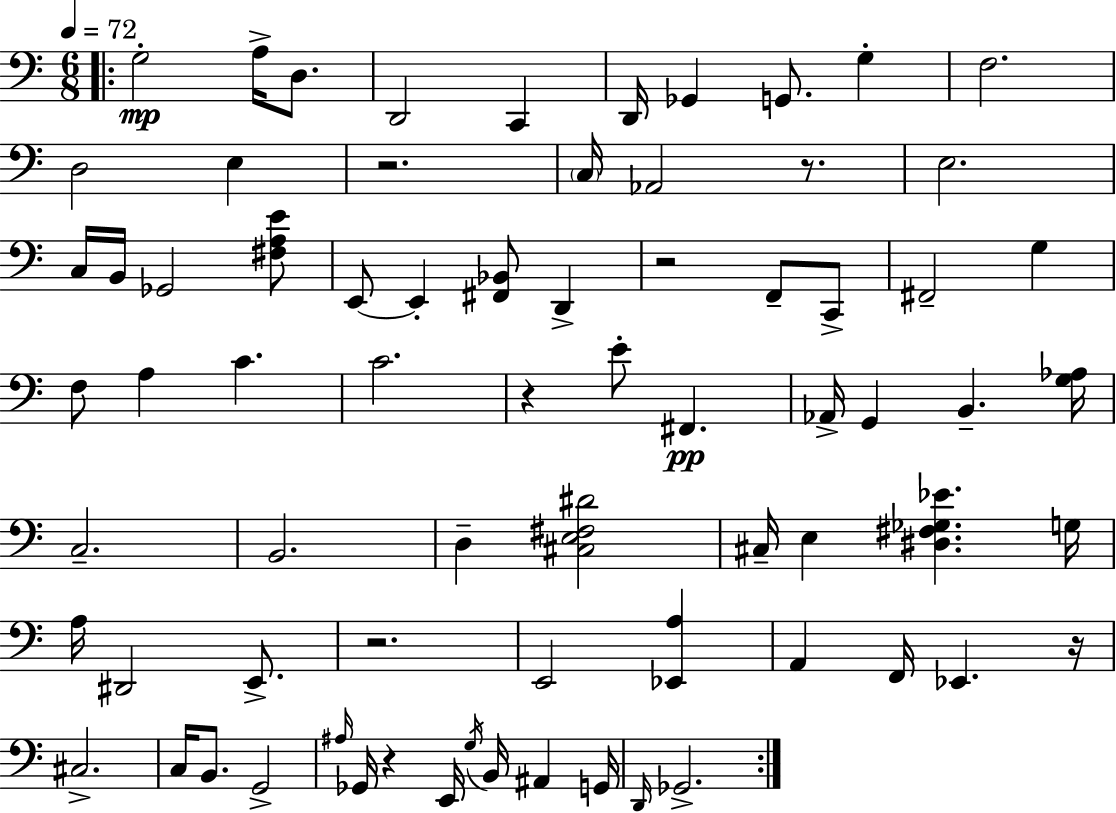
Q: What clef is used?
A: bass